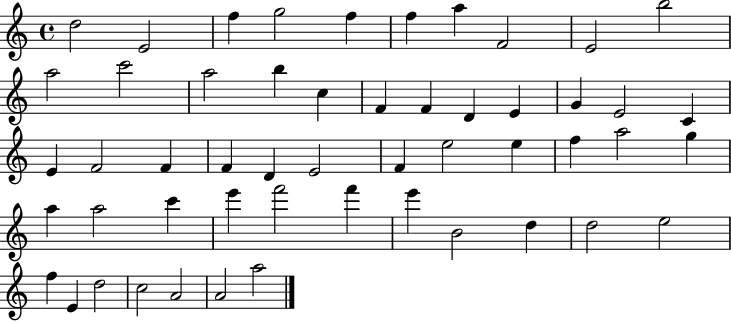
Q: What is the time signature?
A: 4/4